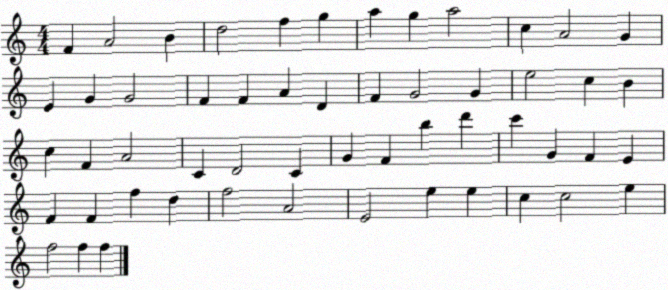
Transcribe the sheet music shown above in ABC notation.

X:1
T:
M:4/4
L:1/8
K:C
F2 A4 B2 | d4 f2 g2 | a2 g2 a4 | c2 A4 G2 |
E2 G2 G4 | F2 F2 A2 D2 | F2 G4 G2 | e4 c2 B2 |
c2 F2 A4 | C2 D4 C2 | G2 F2 b2 d'2 | c'2 G2 F2 E2 |
F2 F2 f2 d2 | f4 A4 | E4 e2 e2 | c2 c4 e2 |
f4 f2 f2 |]